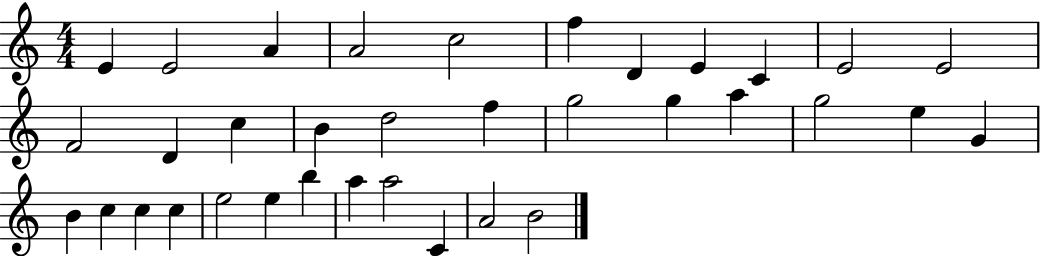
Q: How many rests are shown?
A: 0